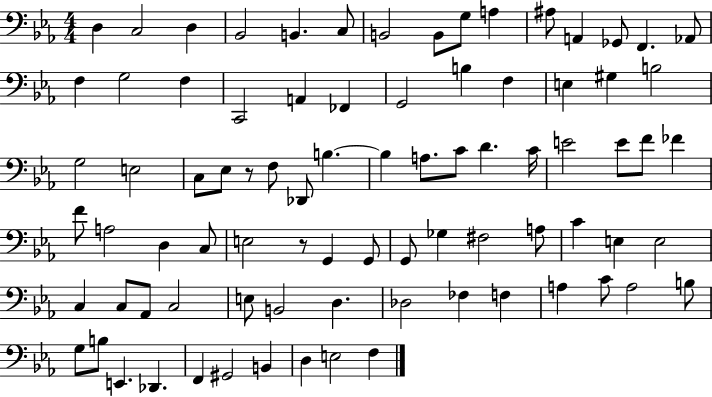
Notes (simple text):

D3/q C3/h D3/q Bb2/h B2/q. C3/e B2/h B2/e G3/e A3/q A#3/e A2/q Gb2/e F2/q. Ab2/e F3/q G3/h F3/q C2/h A2/q Fb2/q G2/h B3/q F3/q E3/q G#3/q B3/h G3/h E3/h C3/e Eb3/e R/e F3/e Db2/e B3/q. B3/q A3/e. C4/e D4/q. C4/s E4/h E4/e F4/e Fb4/q F4/e A3/h D3/q C3/e E3/h R/e G2/q G2/e G2/e Gb3/q F#3/h A3/e C4/q E3/q E3/h C3/q C3/e Ab2/e C3/h E3/e B2/h D3/q. Db3/h Fb3/q F3/q A3/q C4/e A3/h B3/e G3/e B3/e E2/q. Db2/q. F2/q G#2/h B2/q D3/q E3/h F3/q